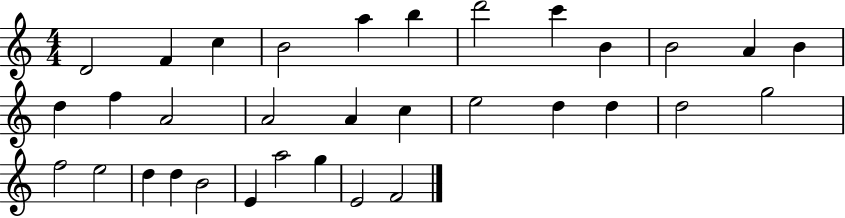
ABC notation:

X:1
T:
M:4/4
L:1/8
K:C
D4 F2 c2 | B4 a2 b2 | d'4 c'2 B2 | B4 A2 B2 |
d2 f2 A4 | A4 A2 c2 | e4 d2 d2 | d4 g4 |
f4 e4 | d2 d2 B4 | E2 a4 g2 | E4 F4 |]